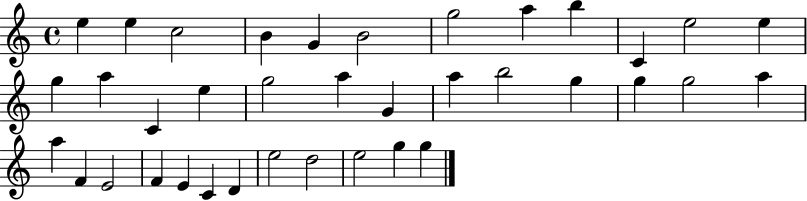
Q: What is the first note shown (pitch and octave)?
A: E5